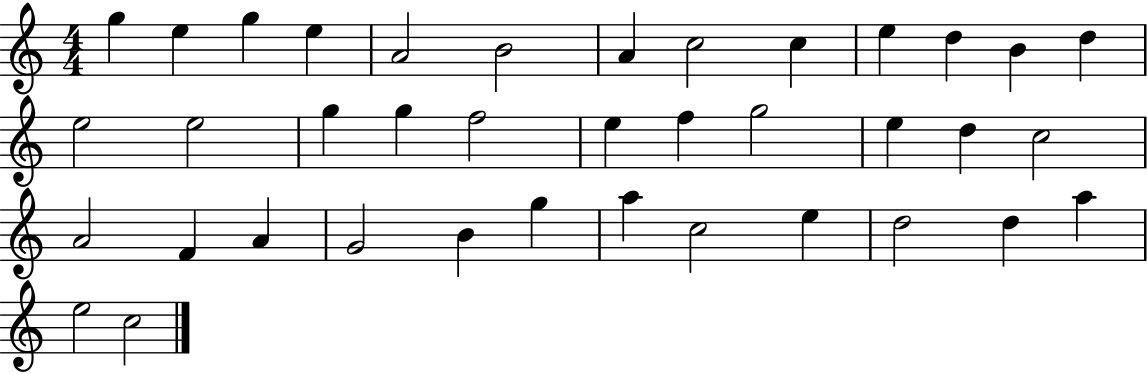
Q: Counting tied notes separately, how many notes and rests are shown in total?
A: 38